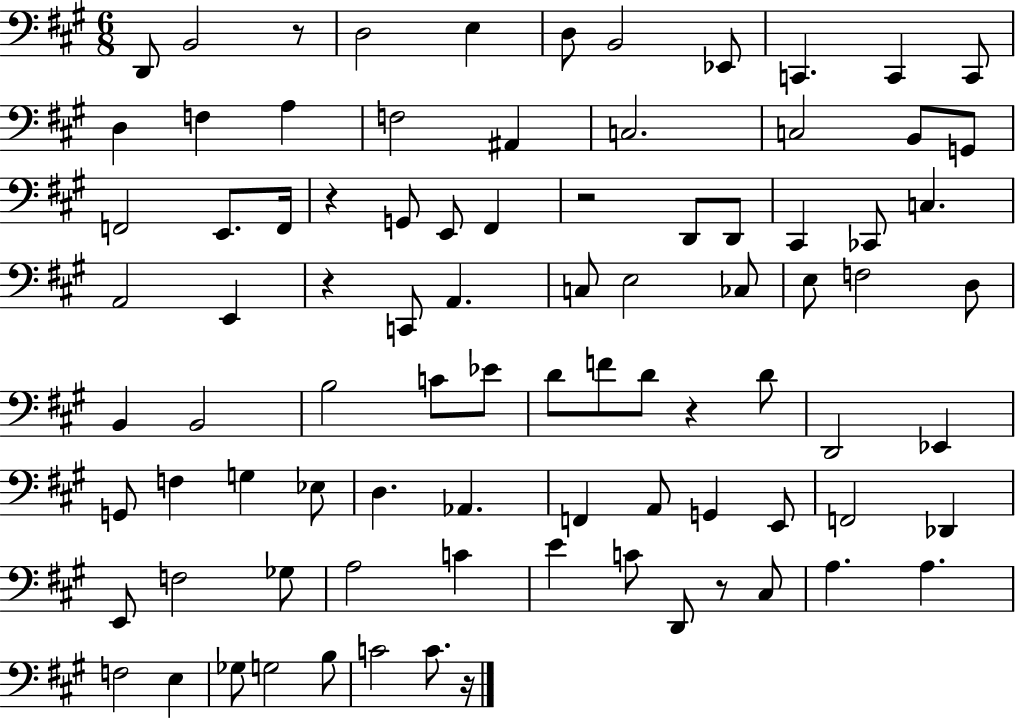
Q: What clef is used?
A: bass